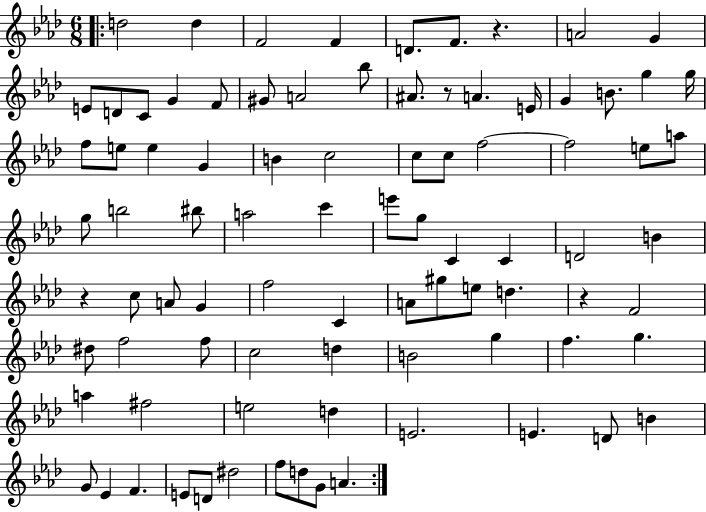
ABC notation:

X:1
T:
M:6/8
L:1/8
K:Ab
|: =d4 =d2 | F4 F2 | =D3/2 F3/2 z3 | =A4 G2 |
=E =D C G2 F | ^G =A4 b | ^A3/2 z =A3 =E/2 | G2 =B3/2 g2 g/2 |
f =e =e2 G2 | =B2 c4 | c c f4- | f4 =e =a |
g =b4 ^b | =a4 c'2 | =e' g C2 C2 | =D4 =B2 |
z2 c =A G2 | f4 C2 | =A ^g =e =d3 | z2 F4 |
^d f4 f | c4 =d2 | =B4 g2 | f3 g3 |
=a2 ^f4 | =e4 =d2 | =E6 | =E3 =D =B2 |
G E2 F3 | =E =D ^d4 | f =d G =A3 :|